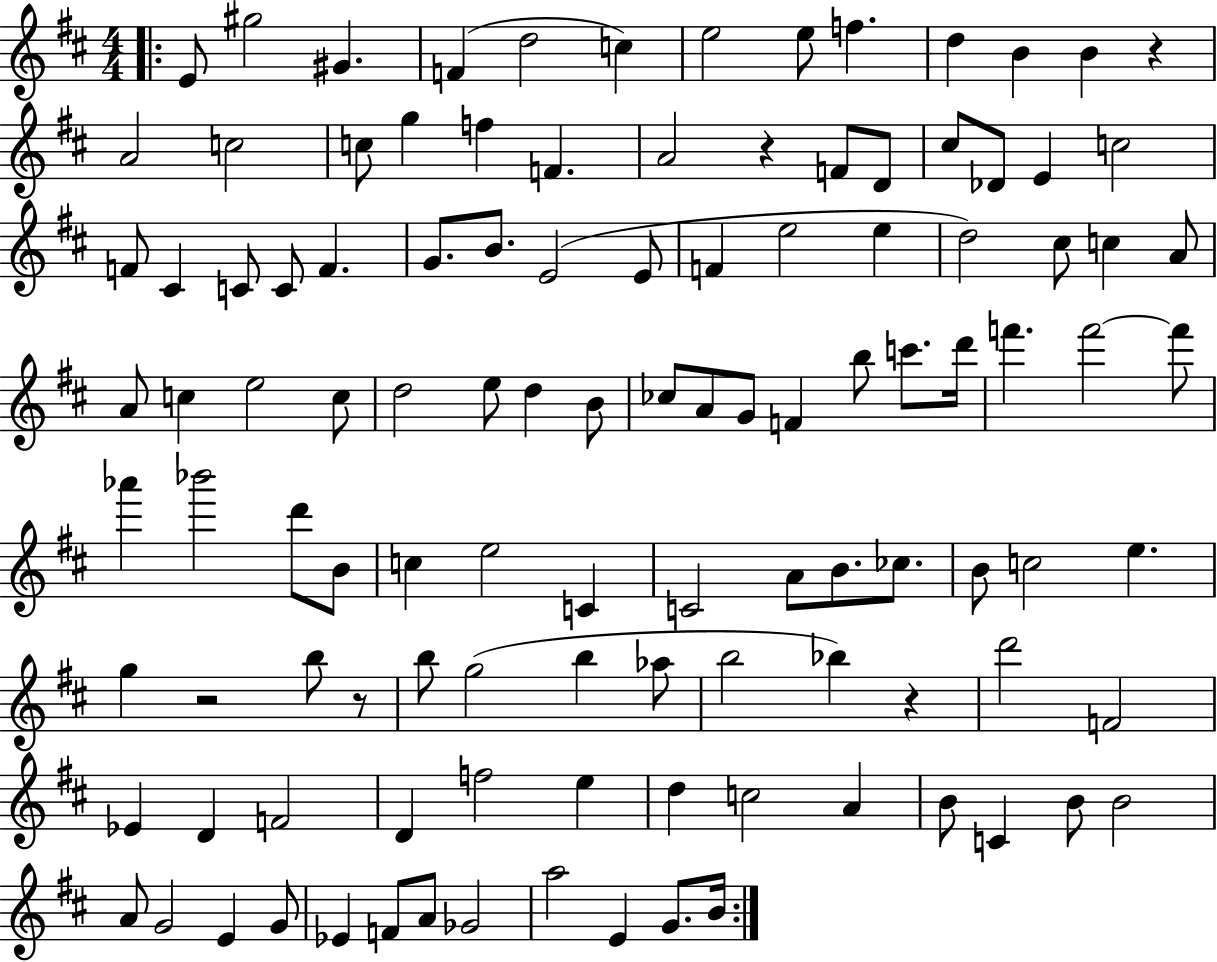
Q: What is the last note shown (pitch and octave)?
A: B4